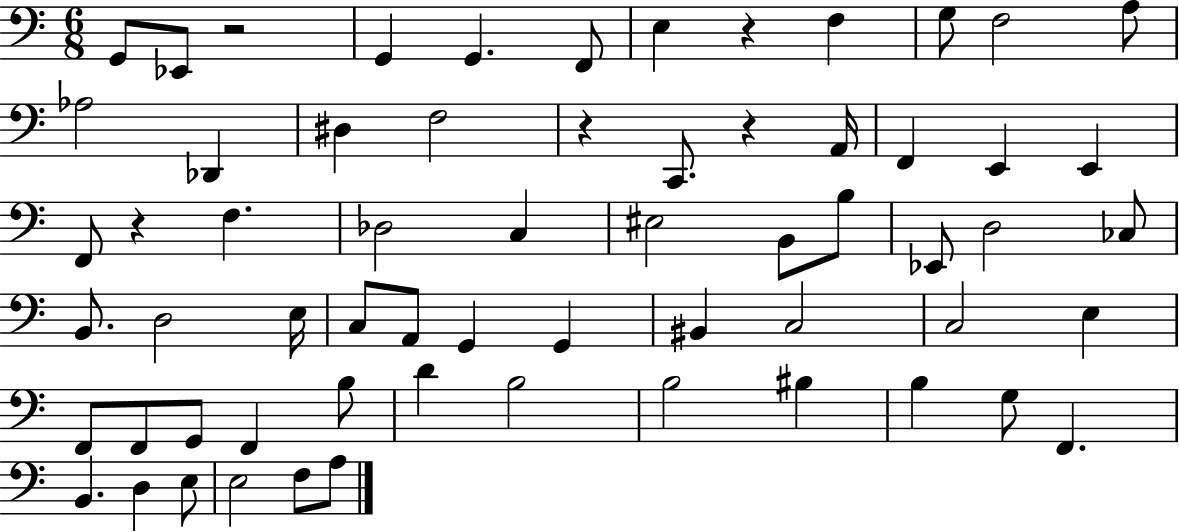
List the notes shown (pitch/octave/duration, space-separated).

G2/e Eb2/e R/h G2/q G2/q. F2/e E3/q R/q F3/q G3/e F3/h A3/e Ab3/h Db2/q D#3/q F3/h R/q C2/e. R/q A2/s F2/q E2/q E2/q F2/e R/q F3/q. Db3/h C3/q E#3/h B2/e B3/e Eb2/e D3/h Cb3/e B2/e. D3/h E3/s C3/e A2/e G2/q G2/q B#2/q C3/h C3/h E3/q F2/e F2/e G2/e F2/q B3/e D4/q B3/h B3/h B#3/q B3/q G3/e F2/q. B2/q. D3/q E3/e E3/h F3/e A3/e